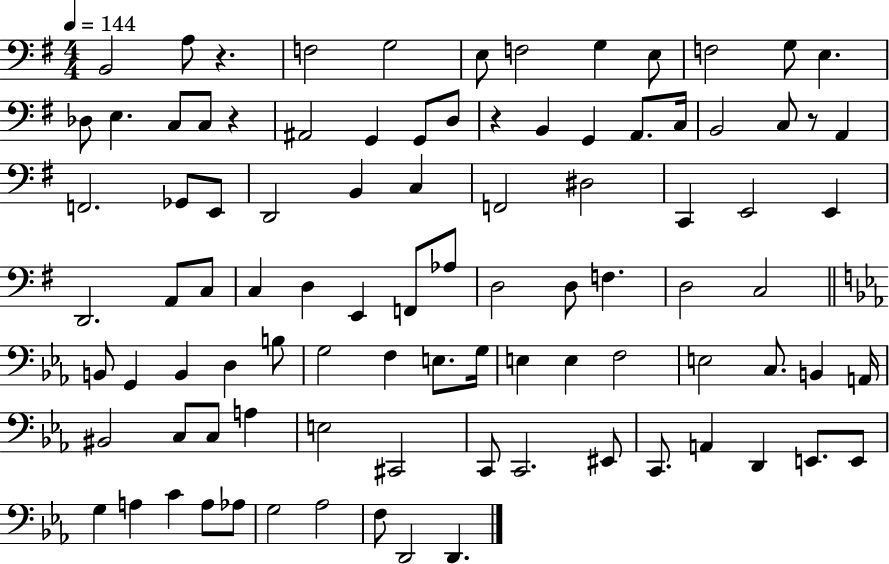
X:1
T:
M:4/4
L:1/8
Q:1/4=144
K:G clef=bass
B,,4 A, z3 | =F,4 G,4 | E, =F,4 G,2 E, | =F,4 G, E,3 |
_D, E,3 C, C, z2 | ^A,,4 G,,2 G,, D, | z2 B,,2 G,,2 A,,3/2 C,/2 | B,,4 C, z A,,2 |
=F,,6 _G,, E,, | D,,4 B,,2 C,2 | =F,,4 ^D,4 | C,,2 E,,4 E,,2 |
D,,6 A,, C, | C,2 D,2 E,,2 =F,, _A, | D,4 D, =F,3 | D,4 C,4 ||
K:Eb clef=bass
=B,, G,,2 =B,,2 D,2 =B, | G,4 F,2 =E,3/2 G,/2 | =E,2 =E,2 F,4 | =E,4 C,3/2 =B,,2 =A,,/2 |
^B,,4 C, C, =A,2 | =E,4 ^C,,4 | C,, C,,6 ^E,, | C,,3/2 =A,,2 D,,2 =E,,3/2 =E,, |
G,2 =A,2 C2 =A, _A, | G,4 A,4 | F, D,,4 D,,3 |]